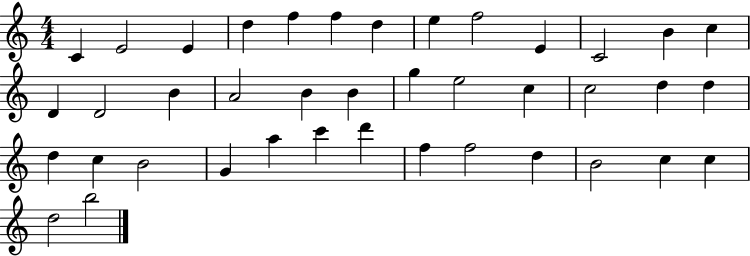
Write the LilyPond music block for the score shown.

{
  \clef treble
  \numericTimeSignature
  \time 4/4
  \key c \major
  c'4 e'2 e'4 | d''4 f''4 f''4 d''4 | e''4 f''2 e'4 | c'2 b'4 c''4 | \break d'4 d'2 b'4 | a'2 b'4 b'4 | g''4 e''2 c''4 | c''2 d''4 d''4 | \break d''4 c''4 b'2 | g'4 a''4 c'''4 d'''4 | f''4 f''2 d''4 | b'2 c''4 c''4 | \break d''2 b''2 | \bar "|."
}